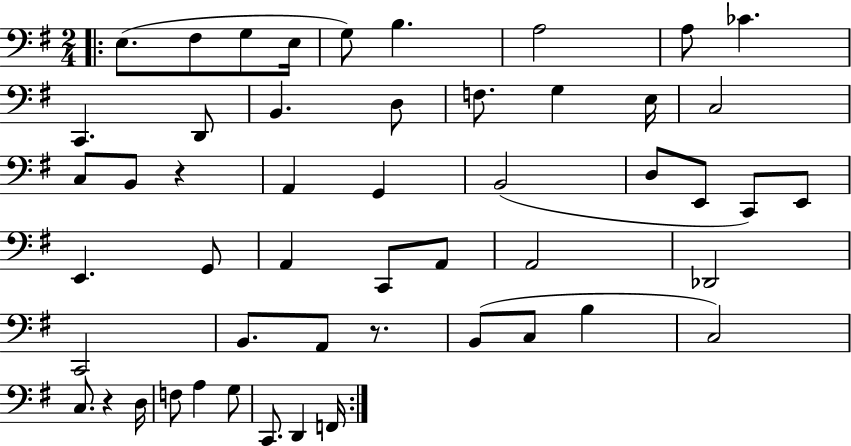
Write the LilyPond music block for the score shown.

{
  \clef bass
  \numericTimeSignature
  \time 2/4
  \key g \major
  \repeat volta 2 { \bar ".|:" e8.( fis8 g8 e16 | g8) b4. | a2 | a8 ces'4. | \break c,4. d,8 | b,4. d8 | f8. g4 e16 | c2 | \break c8 b,8 r4 | a,4 g,4 | b,2( | d8 e,8 c,8) e,8 | \break e,4. g,8 | a,4 c,8 a,8 | a,2 | des,2 | \break c,2 | b,8. a,8 r8. | b,8( c8 b4 | c2) | \break c8. r4 d16 | f8 a4 g8 | c,8. d,4 f,16 | }
}